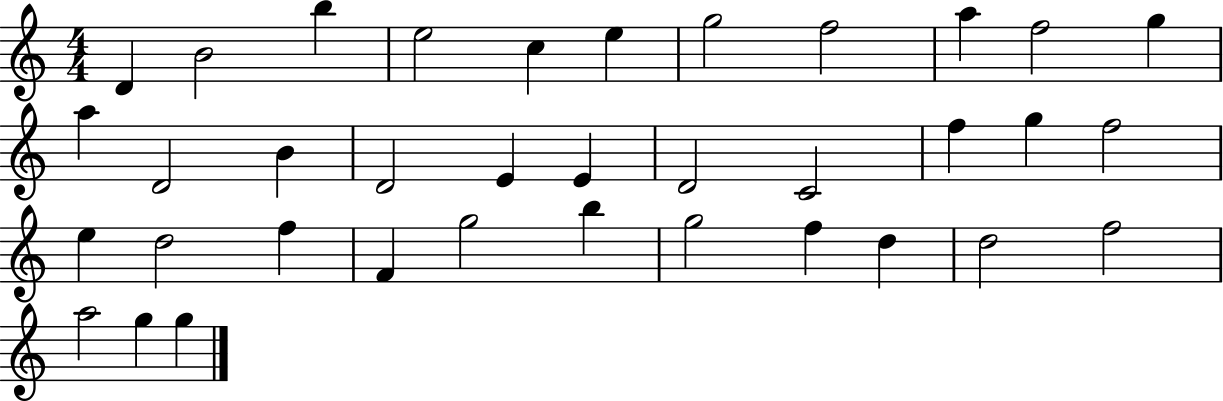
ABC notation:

X:1
T:
M:4/4
L:1/8
K:C
D2 B4 b2 | e4 c2 e2 | g4 f4 | a2 f4 g2 |
a2 D4 B2 | D4 E2 E2 | D4 C4 | f2 g2 f4 |
e2 d4 f2 | F2 g4 b2 | g4 f2 d2 | d4 f4 |
a4 g2 g2 |]